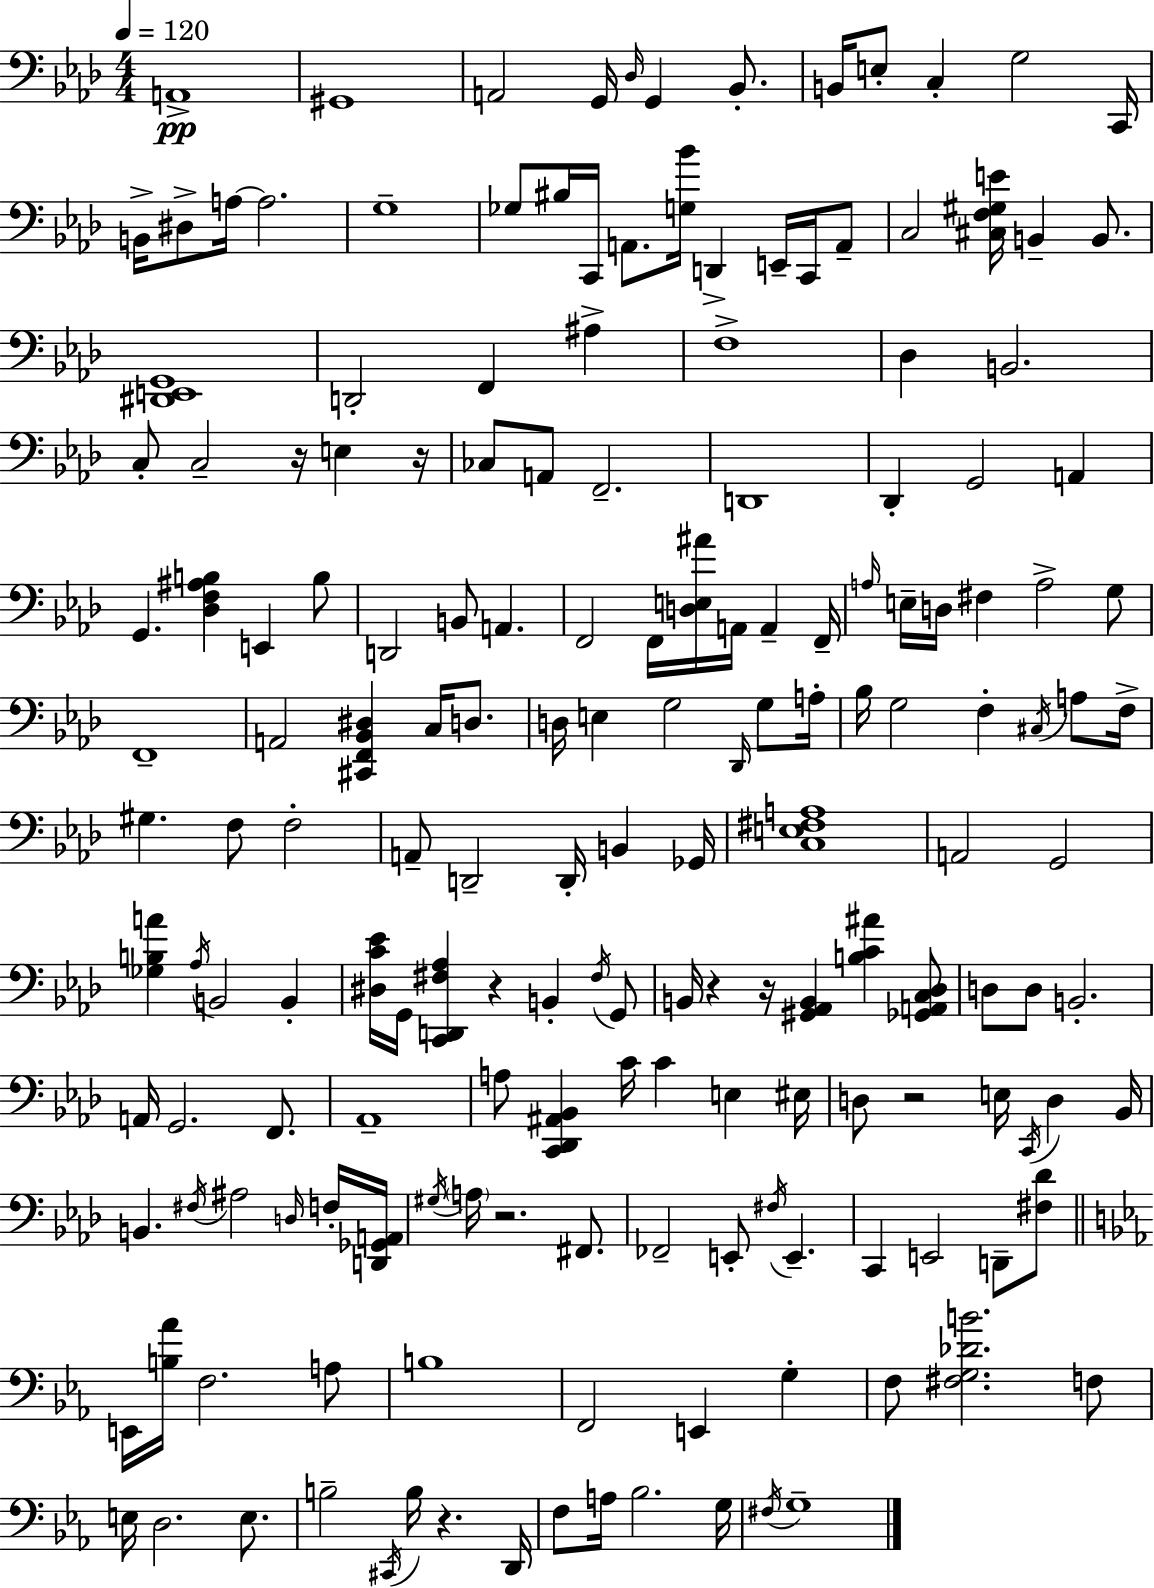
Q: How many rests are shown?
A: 8